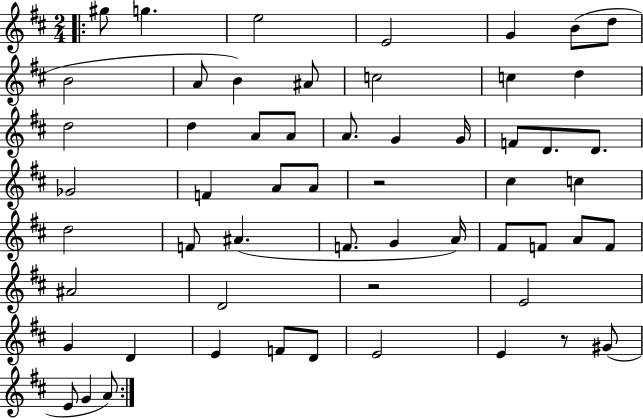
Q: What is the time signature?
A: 2/4